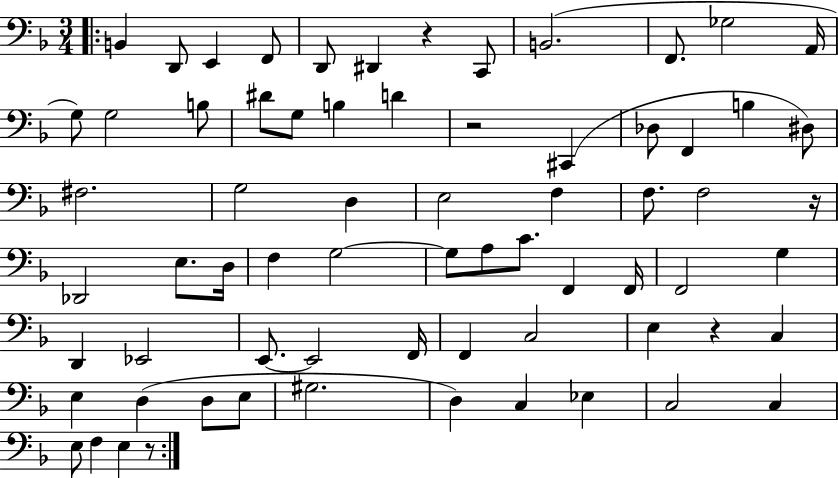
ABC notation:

X:1
T:
M:3/4
L:1/8
K:F clef=bass
|: =B,,2 D,, E,,2 F,, | D,, ^D,,2 z2 C,, | (=B,,6 | F,,3/2 _G,4 A,,/2 |
G,) G,4 =B, | ^D G, =B,2 =D2 | z4 (^C,,2 | _D, F,,2 =B,2 ^D,) |
^F,6 | G,4 D,2 | E,4 F,2 | F,3/2 F,4 z/2 |
_D,,4 E,3/2 =D,/2 | F,2 G,4- | G, A, C3/2 F,,2 F,,/2 | F,,4 G,2 |
D,,2 _E,,4 | E,,3/2- E,,4 F,,/2 | F,,2 C,4 | E,2 z2 C,2 |
E,2 (D,2 D, E, | ^G,6 | D,2) C,2 _E,2 | C,4 C,2 |
E, F,2 E,2 z :|